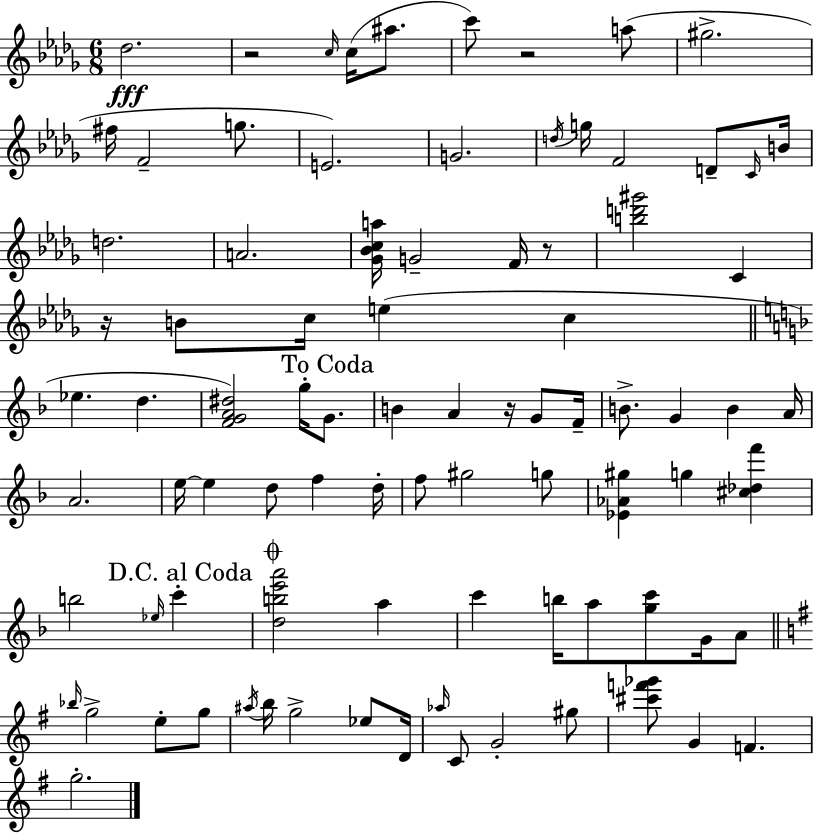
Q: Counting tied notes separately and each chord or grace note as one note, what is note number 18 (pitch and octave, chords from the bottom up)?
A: B4